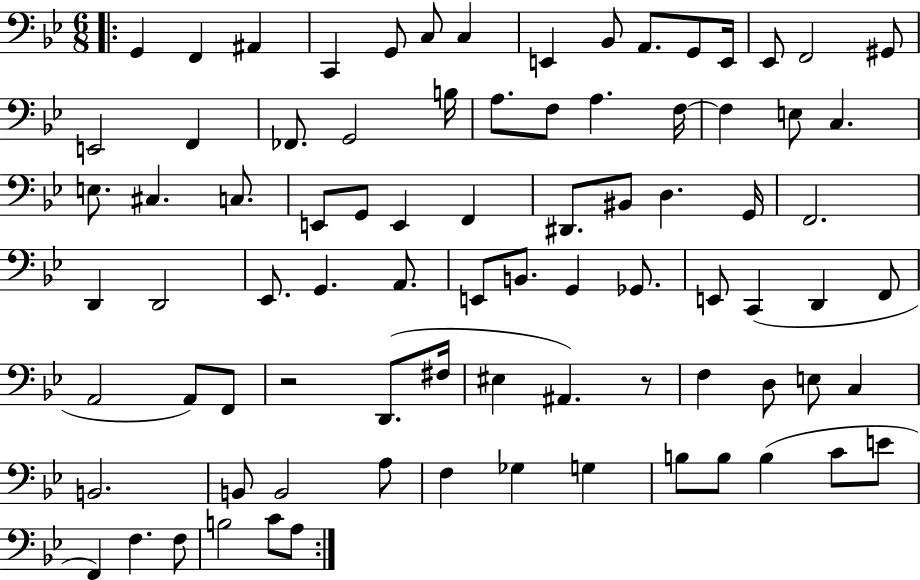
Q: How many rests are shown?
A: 2